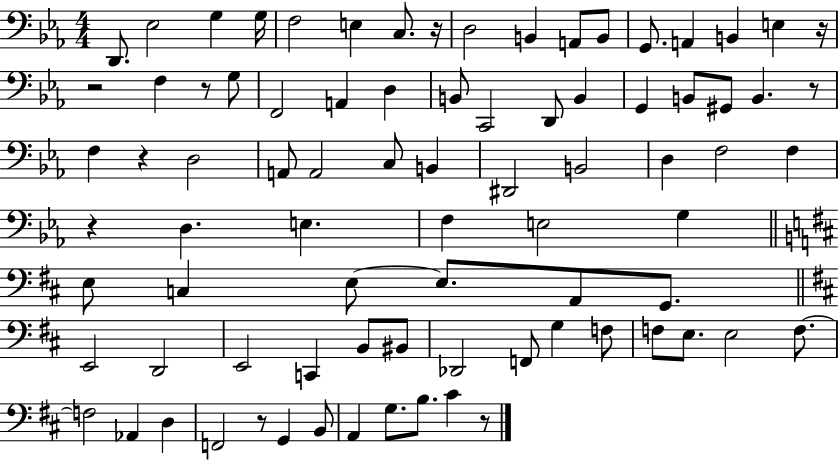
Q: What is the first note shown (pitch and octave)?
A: D2